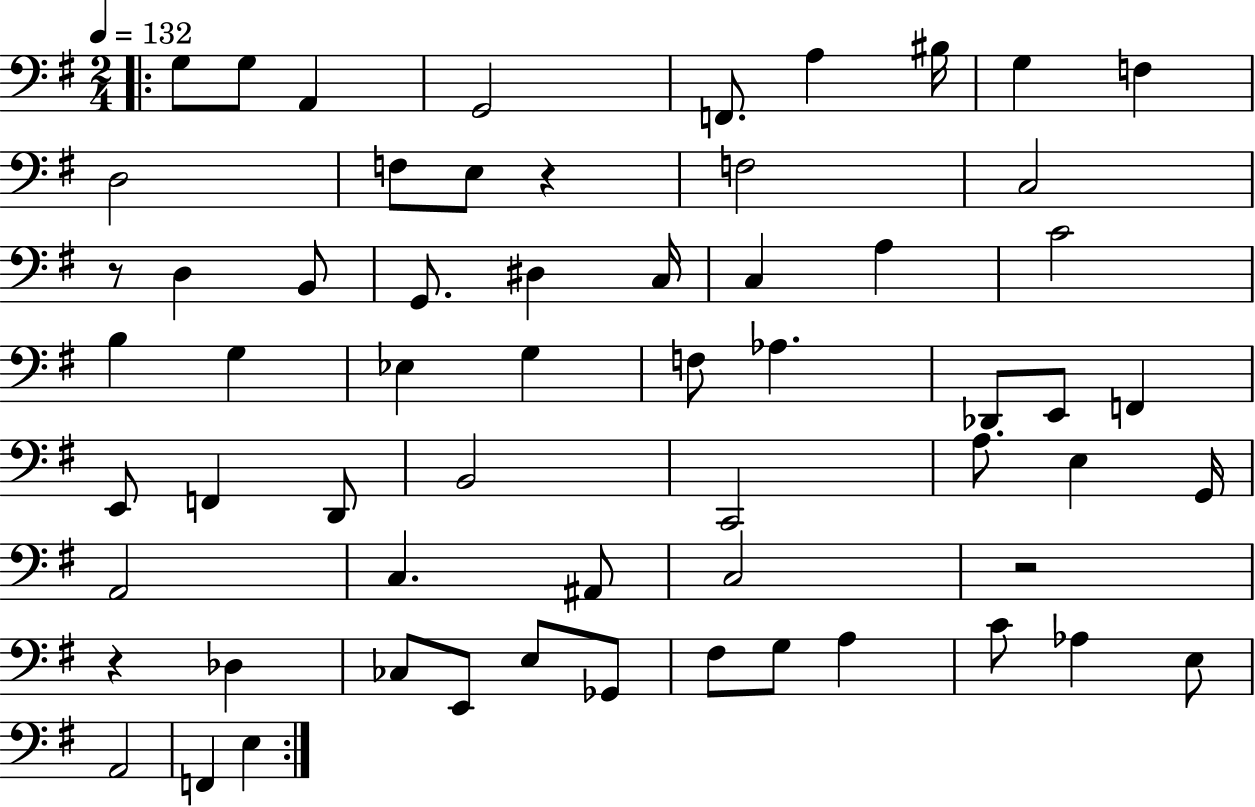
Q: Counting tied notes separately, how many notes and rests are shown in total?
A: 61